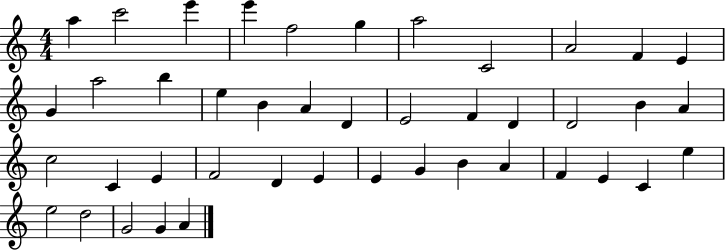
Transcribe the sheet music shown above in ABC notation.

X:1
T:
M:4/4
L:1/8
K:C
a2 c'4 e'2 | e'2 f4 g2 | a4 C4 | A4 F2 E2 |
G2 a4 b2 | e2 B2 A2 D2 | E4 F2 D2 | D4 B2 A2 |
c4 C2 E2 | F4 D2 E2 | E2 G2 B2 A2 | F2 E2 C2 e2 |
e4 d4 | G4 G2 A2 |]